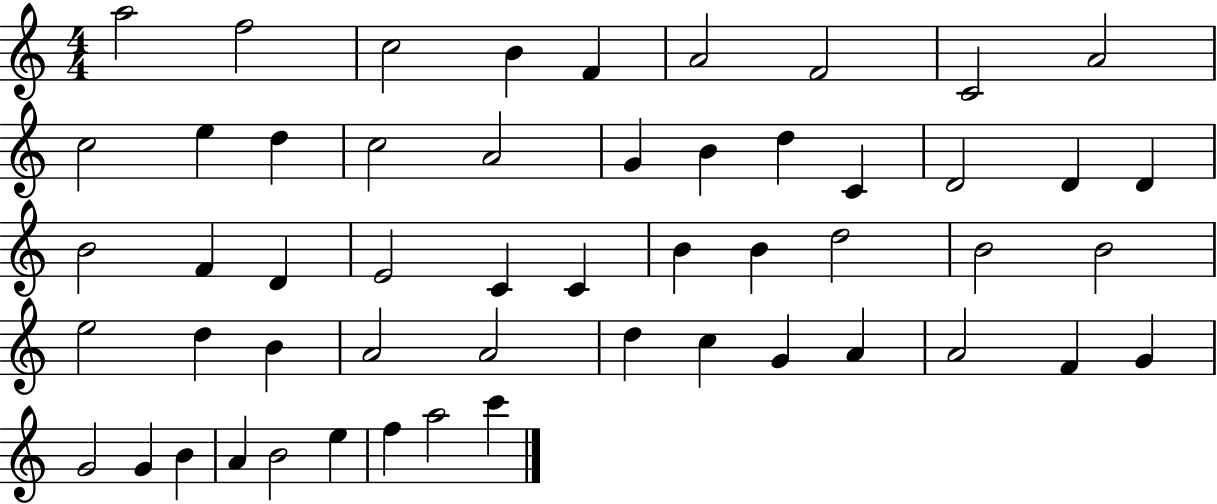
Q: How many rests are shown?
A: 0